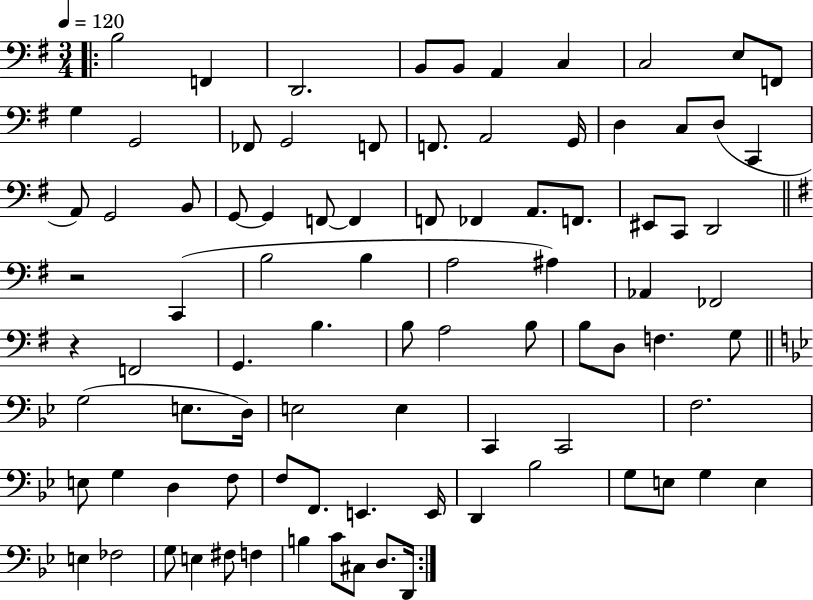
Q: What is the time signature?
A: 3/4